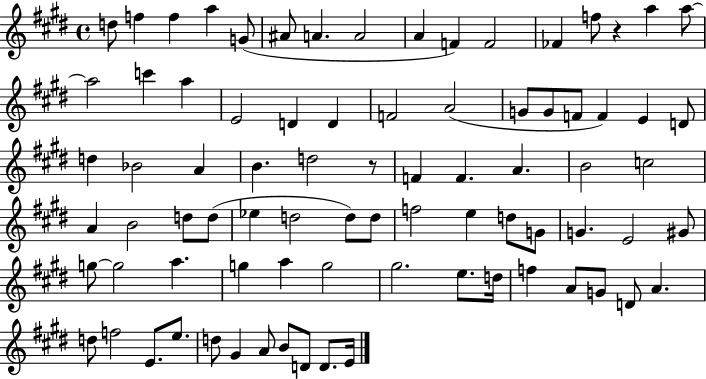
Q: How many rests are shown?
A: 2